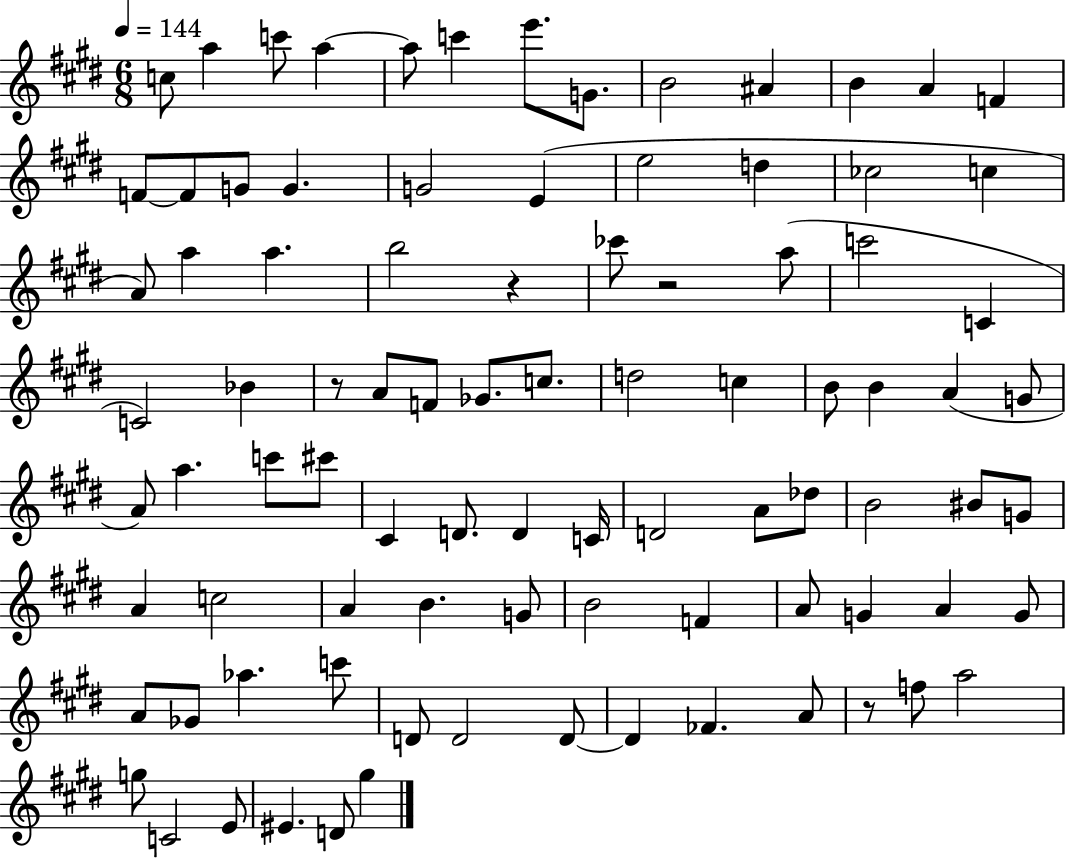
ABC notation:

X:1
T:
M:6/8
L:1/8
Q:1/4=144
K:E
=c a2 =c' a2- | a =c'2 e'3/2 =G3/2 | B4 ^A2 | B2 A2 =F2 |
=F- =F =G =G3 | =G4 (E2 | e4 =d2 | _c4 =c2 |
A) a2 a3 | b4 z2 | _c' z4 (a | =c'4 =C2 |
=C4) _B2 | z A =F _G3/2 =c3/2 | =d4 =c2 | B B2 (A2 =G |
A) a3 =c' ^c' | C2 =D3/2 =D2 =C/2 | =D4 A _d | B4 ^B =G |
A2 =c4 | A2 B3 =G | B4 =F2 | A =G2 A2 =G |
A _G _a3 =c' | =D =D4 =D- | =D2 _F3 A | z =f a4 |
=g =C4 E | ^E3 =D g2 |]